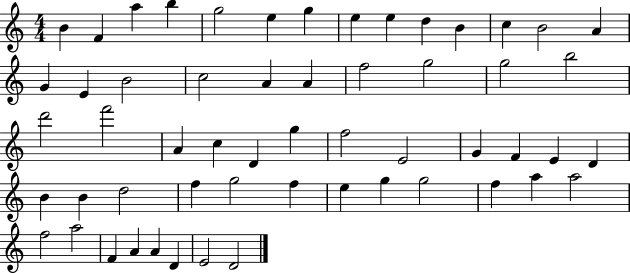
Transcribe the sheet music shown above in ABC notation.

X:1
T:
M:4/4
L:1/8
K:C
B2 F2 a2 b2 | g4 e2 g2 | e2 e2 d2 B2 | c2 B4 A2 |
G2 E2 B4 | c4 A2 A2 | f4 g4 | g4 b4 |
d'4 f'4 | A2 c2 D2 g2 | f4 E4 | G2 F2 E2 D2 |
B2 B2 d4 | f2 g4 f2 | e2 g2 g4 | f2 a2 a4 |
f4 a4 | F2 A2 A2 D2 | E4 D4 |]